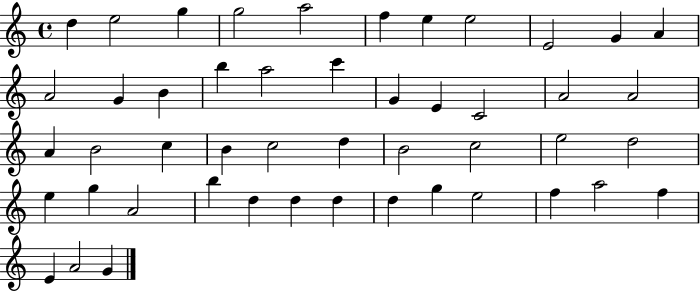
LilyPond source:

{
  \clef treble
  \time 4/4
  \defaultTimeSignature
  \key c \major
  d''4 e''2 g''4 | g''2 a''2 | f''4 e''4 e''2 | e'2 g'4 a'4 | \break a'2 g'4 b'4 | b''4 a''2 c'''4 | g'4 e'4 c'2 | a'2 a'2 | \break a'4 b'2 c''4 | b'4 c''2 d''4 | b'2 c''2 | e''2 d''2 | \break e''4 g''4 a'2 | b''4 d''4 d''4 d''4 | d''4 g''4 e''2 | f''4 a''2 f''4 | \break e'4 a'2 g'4 | \bar "|."
}